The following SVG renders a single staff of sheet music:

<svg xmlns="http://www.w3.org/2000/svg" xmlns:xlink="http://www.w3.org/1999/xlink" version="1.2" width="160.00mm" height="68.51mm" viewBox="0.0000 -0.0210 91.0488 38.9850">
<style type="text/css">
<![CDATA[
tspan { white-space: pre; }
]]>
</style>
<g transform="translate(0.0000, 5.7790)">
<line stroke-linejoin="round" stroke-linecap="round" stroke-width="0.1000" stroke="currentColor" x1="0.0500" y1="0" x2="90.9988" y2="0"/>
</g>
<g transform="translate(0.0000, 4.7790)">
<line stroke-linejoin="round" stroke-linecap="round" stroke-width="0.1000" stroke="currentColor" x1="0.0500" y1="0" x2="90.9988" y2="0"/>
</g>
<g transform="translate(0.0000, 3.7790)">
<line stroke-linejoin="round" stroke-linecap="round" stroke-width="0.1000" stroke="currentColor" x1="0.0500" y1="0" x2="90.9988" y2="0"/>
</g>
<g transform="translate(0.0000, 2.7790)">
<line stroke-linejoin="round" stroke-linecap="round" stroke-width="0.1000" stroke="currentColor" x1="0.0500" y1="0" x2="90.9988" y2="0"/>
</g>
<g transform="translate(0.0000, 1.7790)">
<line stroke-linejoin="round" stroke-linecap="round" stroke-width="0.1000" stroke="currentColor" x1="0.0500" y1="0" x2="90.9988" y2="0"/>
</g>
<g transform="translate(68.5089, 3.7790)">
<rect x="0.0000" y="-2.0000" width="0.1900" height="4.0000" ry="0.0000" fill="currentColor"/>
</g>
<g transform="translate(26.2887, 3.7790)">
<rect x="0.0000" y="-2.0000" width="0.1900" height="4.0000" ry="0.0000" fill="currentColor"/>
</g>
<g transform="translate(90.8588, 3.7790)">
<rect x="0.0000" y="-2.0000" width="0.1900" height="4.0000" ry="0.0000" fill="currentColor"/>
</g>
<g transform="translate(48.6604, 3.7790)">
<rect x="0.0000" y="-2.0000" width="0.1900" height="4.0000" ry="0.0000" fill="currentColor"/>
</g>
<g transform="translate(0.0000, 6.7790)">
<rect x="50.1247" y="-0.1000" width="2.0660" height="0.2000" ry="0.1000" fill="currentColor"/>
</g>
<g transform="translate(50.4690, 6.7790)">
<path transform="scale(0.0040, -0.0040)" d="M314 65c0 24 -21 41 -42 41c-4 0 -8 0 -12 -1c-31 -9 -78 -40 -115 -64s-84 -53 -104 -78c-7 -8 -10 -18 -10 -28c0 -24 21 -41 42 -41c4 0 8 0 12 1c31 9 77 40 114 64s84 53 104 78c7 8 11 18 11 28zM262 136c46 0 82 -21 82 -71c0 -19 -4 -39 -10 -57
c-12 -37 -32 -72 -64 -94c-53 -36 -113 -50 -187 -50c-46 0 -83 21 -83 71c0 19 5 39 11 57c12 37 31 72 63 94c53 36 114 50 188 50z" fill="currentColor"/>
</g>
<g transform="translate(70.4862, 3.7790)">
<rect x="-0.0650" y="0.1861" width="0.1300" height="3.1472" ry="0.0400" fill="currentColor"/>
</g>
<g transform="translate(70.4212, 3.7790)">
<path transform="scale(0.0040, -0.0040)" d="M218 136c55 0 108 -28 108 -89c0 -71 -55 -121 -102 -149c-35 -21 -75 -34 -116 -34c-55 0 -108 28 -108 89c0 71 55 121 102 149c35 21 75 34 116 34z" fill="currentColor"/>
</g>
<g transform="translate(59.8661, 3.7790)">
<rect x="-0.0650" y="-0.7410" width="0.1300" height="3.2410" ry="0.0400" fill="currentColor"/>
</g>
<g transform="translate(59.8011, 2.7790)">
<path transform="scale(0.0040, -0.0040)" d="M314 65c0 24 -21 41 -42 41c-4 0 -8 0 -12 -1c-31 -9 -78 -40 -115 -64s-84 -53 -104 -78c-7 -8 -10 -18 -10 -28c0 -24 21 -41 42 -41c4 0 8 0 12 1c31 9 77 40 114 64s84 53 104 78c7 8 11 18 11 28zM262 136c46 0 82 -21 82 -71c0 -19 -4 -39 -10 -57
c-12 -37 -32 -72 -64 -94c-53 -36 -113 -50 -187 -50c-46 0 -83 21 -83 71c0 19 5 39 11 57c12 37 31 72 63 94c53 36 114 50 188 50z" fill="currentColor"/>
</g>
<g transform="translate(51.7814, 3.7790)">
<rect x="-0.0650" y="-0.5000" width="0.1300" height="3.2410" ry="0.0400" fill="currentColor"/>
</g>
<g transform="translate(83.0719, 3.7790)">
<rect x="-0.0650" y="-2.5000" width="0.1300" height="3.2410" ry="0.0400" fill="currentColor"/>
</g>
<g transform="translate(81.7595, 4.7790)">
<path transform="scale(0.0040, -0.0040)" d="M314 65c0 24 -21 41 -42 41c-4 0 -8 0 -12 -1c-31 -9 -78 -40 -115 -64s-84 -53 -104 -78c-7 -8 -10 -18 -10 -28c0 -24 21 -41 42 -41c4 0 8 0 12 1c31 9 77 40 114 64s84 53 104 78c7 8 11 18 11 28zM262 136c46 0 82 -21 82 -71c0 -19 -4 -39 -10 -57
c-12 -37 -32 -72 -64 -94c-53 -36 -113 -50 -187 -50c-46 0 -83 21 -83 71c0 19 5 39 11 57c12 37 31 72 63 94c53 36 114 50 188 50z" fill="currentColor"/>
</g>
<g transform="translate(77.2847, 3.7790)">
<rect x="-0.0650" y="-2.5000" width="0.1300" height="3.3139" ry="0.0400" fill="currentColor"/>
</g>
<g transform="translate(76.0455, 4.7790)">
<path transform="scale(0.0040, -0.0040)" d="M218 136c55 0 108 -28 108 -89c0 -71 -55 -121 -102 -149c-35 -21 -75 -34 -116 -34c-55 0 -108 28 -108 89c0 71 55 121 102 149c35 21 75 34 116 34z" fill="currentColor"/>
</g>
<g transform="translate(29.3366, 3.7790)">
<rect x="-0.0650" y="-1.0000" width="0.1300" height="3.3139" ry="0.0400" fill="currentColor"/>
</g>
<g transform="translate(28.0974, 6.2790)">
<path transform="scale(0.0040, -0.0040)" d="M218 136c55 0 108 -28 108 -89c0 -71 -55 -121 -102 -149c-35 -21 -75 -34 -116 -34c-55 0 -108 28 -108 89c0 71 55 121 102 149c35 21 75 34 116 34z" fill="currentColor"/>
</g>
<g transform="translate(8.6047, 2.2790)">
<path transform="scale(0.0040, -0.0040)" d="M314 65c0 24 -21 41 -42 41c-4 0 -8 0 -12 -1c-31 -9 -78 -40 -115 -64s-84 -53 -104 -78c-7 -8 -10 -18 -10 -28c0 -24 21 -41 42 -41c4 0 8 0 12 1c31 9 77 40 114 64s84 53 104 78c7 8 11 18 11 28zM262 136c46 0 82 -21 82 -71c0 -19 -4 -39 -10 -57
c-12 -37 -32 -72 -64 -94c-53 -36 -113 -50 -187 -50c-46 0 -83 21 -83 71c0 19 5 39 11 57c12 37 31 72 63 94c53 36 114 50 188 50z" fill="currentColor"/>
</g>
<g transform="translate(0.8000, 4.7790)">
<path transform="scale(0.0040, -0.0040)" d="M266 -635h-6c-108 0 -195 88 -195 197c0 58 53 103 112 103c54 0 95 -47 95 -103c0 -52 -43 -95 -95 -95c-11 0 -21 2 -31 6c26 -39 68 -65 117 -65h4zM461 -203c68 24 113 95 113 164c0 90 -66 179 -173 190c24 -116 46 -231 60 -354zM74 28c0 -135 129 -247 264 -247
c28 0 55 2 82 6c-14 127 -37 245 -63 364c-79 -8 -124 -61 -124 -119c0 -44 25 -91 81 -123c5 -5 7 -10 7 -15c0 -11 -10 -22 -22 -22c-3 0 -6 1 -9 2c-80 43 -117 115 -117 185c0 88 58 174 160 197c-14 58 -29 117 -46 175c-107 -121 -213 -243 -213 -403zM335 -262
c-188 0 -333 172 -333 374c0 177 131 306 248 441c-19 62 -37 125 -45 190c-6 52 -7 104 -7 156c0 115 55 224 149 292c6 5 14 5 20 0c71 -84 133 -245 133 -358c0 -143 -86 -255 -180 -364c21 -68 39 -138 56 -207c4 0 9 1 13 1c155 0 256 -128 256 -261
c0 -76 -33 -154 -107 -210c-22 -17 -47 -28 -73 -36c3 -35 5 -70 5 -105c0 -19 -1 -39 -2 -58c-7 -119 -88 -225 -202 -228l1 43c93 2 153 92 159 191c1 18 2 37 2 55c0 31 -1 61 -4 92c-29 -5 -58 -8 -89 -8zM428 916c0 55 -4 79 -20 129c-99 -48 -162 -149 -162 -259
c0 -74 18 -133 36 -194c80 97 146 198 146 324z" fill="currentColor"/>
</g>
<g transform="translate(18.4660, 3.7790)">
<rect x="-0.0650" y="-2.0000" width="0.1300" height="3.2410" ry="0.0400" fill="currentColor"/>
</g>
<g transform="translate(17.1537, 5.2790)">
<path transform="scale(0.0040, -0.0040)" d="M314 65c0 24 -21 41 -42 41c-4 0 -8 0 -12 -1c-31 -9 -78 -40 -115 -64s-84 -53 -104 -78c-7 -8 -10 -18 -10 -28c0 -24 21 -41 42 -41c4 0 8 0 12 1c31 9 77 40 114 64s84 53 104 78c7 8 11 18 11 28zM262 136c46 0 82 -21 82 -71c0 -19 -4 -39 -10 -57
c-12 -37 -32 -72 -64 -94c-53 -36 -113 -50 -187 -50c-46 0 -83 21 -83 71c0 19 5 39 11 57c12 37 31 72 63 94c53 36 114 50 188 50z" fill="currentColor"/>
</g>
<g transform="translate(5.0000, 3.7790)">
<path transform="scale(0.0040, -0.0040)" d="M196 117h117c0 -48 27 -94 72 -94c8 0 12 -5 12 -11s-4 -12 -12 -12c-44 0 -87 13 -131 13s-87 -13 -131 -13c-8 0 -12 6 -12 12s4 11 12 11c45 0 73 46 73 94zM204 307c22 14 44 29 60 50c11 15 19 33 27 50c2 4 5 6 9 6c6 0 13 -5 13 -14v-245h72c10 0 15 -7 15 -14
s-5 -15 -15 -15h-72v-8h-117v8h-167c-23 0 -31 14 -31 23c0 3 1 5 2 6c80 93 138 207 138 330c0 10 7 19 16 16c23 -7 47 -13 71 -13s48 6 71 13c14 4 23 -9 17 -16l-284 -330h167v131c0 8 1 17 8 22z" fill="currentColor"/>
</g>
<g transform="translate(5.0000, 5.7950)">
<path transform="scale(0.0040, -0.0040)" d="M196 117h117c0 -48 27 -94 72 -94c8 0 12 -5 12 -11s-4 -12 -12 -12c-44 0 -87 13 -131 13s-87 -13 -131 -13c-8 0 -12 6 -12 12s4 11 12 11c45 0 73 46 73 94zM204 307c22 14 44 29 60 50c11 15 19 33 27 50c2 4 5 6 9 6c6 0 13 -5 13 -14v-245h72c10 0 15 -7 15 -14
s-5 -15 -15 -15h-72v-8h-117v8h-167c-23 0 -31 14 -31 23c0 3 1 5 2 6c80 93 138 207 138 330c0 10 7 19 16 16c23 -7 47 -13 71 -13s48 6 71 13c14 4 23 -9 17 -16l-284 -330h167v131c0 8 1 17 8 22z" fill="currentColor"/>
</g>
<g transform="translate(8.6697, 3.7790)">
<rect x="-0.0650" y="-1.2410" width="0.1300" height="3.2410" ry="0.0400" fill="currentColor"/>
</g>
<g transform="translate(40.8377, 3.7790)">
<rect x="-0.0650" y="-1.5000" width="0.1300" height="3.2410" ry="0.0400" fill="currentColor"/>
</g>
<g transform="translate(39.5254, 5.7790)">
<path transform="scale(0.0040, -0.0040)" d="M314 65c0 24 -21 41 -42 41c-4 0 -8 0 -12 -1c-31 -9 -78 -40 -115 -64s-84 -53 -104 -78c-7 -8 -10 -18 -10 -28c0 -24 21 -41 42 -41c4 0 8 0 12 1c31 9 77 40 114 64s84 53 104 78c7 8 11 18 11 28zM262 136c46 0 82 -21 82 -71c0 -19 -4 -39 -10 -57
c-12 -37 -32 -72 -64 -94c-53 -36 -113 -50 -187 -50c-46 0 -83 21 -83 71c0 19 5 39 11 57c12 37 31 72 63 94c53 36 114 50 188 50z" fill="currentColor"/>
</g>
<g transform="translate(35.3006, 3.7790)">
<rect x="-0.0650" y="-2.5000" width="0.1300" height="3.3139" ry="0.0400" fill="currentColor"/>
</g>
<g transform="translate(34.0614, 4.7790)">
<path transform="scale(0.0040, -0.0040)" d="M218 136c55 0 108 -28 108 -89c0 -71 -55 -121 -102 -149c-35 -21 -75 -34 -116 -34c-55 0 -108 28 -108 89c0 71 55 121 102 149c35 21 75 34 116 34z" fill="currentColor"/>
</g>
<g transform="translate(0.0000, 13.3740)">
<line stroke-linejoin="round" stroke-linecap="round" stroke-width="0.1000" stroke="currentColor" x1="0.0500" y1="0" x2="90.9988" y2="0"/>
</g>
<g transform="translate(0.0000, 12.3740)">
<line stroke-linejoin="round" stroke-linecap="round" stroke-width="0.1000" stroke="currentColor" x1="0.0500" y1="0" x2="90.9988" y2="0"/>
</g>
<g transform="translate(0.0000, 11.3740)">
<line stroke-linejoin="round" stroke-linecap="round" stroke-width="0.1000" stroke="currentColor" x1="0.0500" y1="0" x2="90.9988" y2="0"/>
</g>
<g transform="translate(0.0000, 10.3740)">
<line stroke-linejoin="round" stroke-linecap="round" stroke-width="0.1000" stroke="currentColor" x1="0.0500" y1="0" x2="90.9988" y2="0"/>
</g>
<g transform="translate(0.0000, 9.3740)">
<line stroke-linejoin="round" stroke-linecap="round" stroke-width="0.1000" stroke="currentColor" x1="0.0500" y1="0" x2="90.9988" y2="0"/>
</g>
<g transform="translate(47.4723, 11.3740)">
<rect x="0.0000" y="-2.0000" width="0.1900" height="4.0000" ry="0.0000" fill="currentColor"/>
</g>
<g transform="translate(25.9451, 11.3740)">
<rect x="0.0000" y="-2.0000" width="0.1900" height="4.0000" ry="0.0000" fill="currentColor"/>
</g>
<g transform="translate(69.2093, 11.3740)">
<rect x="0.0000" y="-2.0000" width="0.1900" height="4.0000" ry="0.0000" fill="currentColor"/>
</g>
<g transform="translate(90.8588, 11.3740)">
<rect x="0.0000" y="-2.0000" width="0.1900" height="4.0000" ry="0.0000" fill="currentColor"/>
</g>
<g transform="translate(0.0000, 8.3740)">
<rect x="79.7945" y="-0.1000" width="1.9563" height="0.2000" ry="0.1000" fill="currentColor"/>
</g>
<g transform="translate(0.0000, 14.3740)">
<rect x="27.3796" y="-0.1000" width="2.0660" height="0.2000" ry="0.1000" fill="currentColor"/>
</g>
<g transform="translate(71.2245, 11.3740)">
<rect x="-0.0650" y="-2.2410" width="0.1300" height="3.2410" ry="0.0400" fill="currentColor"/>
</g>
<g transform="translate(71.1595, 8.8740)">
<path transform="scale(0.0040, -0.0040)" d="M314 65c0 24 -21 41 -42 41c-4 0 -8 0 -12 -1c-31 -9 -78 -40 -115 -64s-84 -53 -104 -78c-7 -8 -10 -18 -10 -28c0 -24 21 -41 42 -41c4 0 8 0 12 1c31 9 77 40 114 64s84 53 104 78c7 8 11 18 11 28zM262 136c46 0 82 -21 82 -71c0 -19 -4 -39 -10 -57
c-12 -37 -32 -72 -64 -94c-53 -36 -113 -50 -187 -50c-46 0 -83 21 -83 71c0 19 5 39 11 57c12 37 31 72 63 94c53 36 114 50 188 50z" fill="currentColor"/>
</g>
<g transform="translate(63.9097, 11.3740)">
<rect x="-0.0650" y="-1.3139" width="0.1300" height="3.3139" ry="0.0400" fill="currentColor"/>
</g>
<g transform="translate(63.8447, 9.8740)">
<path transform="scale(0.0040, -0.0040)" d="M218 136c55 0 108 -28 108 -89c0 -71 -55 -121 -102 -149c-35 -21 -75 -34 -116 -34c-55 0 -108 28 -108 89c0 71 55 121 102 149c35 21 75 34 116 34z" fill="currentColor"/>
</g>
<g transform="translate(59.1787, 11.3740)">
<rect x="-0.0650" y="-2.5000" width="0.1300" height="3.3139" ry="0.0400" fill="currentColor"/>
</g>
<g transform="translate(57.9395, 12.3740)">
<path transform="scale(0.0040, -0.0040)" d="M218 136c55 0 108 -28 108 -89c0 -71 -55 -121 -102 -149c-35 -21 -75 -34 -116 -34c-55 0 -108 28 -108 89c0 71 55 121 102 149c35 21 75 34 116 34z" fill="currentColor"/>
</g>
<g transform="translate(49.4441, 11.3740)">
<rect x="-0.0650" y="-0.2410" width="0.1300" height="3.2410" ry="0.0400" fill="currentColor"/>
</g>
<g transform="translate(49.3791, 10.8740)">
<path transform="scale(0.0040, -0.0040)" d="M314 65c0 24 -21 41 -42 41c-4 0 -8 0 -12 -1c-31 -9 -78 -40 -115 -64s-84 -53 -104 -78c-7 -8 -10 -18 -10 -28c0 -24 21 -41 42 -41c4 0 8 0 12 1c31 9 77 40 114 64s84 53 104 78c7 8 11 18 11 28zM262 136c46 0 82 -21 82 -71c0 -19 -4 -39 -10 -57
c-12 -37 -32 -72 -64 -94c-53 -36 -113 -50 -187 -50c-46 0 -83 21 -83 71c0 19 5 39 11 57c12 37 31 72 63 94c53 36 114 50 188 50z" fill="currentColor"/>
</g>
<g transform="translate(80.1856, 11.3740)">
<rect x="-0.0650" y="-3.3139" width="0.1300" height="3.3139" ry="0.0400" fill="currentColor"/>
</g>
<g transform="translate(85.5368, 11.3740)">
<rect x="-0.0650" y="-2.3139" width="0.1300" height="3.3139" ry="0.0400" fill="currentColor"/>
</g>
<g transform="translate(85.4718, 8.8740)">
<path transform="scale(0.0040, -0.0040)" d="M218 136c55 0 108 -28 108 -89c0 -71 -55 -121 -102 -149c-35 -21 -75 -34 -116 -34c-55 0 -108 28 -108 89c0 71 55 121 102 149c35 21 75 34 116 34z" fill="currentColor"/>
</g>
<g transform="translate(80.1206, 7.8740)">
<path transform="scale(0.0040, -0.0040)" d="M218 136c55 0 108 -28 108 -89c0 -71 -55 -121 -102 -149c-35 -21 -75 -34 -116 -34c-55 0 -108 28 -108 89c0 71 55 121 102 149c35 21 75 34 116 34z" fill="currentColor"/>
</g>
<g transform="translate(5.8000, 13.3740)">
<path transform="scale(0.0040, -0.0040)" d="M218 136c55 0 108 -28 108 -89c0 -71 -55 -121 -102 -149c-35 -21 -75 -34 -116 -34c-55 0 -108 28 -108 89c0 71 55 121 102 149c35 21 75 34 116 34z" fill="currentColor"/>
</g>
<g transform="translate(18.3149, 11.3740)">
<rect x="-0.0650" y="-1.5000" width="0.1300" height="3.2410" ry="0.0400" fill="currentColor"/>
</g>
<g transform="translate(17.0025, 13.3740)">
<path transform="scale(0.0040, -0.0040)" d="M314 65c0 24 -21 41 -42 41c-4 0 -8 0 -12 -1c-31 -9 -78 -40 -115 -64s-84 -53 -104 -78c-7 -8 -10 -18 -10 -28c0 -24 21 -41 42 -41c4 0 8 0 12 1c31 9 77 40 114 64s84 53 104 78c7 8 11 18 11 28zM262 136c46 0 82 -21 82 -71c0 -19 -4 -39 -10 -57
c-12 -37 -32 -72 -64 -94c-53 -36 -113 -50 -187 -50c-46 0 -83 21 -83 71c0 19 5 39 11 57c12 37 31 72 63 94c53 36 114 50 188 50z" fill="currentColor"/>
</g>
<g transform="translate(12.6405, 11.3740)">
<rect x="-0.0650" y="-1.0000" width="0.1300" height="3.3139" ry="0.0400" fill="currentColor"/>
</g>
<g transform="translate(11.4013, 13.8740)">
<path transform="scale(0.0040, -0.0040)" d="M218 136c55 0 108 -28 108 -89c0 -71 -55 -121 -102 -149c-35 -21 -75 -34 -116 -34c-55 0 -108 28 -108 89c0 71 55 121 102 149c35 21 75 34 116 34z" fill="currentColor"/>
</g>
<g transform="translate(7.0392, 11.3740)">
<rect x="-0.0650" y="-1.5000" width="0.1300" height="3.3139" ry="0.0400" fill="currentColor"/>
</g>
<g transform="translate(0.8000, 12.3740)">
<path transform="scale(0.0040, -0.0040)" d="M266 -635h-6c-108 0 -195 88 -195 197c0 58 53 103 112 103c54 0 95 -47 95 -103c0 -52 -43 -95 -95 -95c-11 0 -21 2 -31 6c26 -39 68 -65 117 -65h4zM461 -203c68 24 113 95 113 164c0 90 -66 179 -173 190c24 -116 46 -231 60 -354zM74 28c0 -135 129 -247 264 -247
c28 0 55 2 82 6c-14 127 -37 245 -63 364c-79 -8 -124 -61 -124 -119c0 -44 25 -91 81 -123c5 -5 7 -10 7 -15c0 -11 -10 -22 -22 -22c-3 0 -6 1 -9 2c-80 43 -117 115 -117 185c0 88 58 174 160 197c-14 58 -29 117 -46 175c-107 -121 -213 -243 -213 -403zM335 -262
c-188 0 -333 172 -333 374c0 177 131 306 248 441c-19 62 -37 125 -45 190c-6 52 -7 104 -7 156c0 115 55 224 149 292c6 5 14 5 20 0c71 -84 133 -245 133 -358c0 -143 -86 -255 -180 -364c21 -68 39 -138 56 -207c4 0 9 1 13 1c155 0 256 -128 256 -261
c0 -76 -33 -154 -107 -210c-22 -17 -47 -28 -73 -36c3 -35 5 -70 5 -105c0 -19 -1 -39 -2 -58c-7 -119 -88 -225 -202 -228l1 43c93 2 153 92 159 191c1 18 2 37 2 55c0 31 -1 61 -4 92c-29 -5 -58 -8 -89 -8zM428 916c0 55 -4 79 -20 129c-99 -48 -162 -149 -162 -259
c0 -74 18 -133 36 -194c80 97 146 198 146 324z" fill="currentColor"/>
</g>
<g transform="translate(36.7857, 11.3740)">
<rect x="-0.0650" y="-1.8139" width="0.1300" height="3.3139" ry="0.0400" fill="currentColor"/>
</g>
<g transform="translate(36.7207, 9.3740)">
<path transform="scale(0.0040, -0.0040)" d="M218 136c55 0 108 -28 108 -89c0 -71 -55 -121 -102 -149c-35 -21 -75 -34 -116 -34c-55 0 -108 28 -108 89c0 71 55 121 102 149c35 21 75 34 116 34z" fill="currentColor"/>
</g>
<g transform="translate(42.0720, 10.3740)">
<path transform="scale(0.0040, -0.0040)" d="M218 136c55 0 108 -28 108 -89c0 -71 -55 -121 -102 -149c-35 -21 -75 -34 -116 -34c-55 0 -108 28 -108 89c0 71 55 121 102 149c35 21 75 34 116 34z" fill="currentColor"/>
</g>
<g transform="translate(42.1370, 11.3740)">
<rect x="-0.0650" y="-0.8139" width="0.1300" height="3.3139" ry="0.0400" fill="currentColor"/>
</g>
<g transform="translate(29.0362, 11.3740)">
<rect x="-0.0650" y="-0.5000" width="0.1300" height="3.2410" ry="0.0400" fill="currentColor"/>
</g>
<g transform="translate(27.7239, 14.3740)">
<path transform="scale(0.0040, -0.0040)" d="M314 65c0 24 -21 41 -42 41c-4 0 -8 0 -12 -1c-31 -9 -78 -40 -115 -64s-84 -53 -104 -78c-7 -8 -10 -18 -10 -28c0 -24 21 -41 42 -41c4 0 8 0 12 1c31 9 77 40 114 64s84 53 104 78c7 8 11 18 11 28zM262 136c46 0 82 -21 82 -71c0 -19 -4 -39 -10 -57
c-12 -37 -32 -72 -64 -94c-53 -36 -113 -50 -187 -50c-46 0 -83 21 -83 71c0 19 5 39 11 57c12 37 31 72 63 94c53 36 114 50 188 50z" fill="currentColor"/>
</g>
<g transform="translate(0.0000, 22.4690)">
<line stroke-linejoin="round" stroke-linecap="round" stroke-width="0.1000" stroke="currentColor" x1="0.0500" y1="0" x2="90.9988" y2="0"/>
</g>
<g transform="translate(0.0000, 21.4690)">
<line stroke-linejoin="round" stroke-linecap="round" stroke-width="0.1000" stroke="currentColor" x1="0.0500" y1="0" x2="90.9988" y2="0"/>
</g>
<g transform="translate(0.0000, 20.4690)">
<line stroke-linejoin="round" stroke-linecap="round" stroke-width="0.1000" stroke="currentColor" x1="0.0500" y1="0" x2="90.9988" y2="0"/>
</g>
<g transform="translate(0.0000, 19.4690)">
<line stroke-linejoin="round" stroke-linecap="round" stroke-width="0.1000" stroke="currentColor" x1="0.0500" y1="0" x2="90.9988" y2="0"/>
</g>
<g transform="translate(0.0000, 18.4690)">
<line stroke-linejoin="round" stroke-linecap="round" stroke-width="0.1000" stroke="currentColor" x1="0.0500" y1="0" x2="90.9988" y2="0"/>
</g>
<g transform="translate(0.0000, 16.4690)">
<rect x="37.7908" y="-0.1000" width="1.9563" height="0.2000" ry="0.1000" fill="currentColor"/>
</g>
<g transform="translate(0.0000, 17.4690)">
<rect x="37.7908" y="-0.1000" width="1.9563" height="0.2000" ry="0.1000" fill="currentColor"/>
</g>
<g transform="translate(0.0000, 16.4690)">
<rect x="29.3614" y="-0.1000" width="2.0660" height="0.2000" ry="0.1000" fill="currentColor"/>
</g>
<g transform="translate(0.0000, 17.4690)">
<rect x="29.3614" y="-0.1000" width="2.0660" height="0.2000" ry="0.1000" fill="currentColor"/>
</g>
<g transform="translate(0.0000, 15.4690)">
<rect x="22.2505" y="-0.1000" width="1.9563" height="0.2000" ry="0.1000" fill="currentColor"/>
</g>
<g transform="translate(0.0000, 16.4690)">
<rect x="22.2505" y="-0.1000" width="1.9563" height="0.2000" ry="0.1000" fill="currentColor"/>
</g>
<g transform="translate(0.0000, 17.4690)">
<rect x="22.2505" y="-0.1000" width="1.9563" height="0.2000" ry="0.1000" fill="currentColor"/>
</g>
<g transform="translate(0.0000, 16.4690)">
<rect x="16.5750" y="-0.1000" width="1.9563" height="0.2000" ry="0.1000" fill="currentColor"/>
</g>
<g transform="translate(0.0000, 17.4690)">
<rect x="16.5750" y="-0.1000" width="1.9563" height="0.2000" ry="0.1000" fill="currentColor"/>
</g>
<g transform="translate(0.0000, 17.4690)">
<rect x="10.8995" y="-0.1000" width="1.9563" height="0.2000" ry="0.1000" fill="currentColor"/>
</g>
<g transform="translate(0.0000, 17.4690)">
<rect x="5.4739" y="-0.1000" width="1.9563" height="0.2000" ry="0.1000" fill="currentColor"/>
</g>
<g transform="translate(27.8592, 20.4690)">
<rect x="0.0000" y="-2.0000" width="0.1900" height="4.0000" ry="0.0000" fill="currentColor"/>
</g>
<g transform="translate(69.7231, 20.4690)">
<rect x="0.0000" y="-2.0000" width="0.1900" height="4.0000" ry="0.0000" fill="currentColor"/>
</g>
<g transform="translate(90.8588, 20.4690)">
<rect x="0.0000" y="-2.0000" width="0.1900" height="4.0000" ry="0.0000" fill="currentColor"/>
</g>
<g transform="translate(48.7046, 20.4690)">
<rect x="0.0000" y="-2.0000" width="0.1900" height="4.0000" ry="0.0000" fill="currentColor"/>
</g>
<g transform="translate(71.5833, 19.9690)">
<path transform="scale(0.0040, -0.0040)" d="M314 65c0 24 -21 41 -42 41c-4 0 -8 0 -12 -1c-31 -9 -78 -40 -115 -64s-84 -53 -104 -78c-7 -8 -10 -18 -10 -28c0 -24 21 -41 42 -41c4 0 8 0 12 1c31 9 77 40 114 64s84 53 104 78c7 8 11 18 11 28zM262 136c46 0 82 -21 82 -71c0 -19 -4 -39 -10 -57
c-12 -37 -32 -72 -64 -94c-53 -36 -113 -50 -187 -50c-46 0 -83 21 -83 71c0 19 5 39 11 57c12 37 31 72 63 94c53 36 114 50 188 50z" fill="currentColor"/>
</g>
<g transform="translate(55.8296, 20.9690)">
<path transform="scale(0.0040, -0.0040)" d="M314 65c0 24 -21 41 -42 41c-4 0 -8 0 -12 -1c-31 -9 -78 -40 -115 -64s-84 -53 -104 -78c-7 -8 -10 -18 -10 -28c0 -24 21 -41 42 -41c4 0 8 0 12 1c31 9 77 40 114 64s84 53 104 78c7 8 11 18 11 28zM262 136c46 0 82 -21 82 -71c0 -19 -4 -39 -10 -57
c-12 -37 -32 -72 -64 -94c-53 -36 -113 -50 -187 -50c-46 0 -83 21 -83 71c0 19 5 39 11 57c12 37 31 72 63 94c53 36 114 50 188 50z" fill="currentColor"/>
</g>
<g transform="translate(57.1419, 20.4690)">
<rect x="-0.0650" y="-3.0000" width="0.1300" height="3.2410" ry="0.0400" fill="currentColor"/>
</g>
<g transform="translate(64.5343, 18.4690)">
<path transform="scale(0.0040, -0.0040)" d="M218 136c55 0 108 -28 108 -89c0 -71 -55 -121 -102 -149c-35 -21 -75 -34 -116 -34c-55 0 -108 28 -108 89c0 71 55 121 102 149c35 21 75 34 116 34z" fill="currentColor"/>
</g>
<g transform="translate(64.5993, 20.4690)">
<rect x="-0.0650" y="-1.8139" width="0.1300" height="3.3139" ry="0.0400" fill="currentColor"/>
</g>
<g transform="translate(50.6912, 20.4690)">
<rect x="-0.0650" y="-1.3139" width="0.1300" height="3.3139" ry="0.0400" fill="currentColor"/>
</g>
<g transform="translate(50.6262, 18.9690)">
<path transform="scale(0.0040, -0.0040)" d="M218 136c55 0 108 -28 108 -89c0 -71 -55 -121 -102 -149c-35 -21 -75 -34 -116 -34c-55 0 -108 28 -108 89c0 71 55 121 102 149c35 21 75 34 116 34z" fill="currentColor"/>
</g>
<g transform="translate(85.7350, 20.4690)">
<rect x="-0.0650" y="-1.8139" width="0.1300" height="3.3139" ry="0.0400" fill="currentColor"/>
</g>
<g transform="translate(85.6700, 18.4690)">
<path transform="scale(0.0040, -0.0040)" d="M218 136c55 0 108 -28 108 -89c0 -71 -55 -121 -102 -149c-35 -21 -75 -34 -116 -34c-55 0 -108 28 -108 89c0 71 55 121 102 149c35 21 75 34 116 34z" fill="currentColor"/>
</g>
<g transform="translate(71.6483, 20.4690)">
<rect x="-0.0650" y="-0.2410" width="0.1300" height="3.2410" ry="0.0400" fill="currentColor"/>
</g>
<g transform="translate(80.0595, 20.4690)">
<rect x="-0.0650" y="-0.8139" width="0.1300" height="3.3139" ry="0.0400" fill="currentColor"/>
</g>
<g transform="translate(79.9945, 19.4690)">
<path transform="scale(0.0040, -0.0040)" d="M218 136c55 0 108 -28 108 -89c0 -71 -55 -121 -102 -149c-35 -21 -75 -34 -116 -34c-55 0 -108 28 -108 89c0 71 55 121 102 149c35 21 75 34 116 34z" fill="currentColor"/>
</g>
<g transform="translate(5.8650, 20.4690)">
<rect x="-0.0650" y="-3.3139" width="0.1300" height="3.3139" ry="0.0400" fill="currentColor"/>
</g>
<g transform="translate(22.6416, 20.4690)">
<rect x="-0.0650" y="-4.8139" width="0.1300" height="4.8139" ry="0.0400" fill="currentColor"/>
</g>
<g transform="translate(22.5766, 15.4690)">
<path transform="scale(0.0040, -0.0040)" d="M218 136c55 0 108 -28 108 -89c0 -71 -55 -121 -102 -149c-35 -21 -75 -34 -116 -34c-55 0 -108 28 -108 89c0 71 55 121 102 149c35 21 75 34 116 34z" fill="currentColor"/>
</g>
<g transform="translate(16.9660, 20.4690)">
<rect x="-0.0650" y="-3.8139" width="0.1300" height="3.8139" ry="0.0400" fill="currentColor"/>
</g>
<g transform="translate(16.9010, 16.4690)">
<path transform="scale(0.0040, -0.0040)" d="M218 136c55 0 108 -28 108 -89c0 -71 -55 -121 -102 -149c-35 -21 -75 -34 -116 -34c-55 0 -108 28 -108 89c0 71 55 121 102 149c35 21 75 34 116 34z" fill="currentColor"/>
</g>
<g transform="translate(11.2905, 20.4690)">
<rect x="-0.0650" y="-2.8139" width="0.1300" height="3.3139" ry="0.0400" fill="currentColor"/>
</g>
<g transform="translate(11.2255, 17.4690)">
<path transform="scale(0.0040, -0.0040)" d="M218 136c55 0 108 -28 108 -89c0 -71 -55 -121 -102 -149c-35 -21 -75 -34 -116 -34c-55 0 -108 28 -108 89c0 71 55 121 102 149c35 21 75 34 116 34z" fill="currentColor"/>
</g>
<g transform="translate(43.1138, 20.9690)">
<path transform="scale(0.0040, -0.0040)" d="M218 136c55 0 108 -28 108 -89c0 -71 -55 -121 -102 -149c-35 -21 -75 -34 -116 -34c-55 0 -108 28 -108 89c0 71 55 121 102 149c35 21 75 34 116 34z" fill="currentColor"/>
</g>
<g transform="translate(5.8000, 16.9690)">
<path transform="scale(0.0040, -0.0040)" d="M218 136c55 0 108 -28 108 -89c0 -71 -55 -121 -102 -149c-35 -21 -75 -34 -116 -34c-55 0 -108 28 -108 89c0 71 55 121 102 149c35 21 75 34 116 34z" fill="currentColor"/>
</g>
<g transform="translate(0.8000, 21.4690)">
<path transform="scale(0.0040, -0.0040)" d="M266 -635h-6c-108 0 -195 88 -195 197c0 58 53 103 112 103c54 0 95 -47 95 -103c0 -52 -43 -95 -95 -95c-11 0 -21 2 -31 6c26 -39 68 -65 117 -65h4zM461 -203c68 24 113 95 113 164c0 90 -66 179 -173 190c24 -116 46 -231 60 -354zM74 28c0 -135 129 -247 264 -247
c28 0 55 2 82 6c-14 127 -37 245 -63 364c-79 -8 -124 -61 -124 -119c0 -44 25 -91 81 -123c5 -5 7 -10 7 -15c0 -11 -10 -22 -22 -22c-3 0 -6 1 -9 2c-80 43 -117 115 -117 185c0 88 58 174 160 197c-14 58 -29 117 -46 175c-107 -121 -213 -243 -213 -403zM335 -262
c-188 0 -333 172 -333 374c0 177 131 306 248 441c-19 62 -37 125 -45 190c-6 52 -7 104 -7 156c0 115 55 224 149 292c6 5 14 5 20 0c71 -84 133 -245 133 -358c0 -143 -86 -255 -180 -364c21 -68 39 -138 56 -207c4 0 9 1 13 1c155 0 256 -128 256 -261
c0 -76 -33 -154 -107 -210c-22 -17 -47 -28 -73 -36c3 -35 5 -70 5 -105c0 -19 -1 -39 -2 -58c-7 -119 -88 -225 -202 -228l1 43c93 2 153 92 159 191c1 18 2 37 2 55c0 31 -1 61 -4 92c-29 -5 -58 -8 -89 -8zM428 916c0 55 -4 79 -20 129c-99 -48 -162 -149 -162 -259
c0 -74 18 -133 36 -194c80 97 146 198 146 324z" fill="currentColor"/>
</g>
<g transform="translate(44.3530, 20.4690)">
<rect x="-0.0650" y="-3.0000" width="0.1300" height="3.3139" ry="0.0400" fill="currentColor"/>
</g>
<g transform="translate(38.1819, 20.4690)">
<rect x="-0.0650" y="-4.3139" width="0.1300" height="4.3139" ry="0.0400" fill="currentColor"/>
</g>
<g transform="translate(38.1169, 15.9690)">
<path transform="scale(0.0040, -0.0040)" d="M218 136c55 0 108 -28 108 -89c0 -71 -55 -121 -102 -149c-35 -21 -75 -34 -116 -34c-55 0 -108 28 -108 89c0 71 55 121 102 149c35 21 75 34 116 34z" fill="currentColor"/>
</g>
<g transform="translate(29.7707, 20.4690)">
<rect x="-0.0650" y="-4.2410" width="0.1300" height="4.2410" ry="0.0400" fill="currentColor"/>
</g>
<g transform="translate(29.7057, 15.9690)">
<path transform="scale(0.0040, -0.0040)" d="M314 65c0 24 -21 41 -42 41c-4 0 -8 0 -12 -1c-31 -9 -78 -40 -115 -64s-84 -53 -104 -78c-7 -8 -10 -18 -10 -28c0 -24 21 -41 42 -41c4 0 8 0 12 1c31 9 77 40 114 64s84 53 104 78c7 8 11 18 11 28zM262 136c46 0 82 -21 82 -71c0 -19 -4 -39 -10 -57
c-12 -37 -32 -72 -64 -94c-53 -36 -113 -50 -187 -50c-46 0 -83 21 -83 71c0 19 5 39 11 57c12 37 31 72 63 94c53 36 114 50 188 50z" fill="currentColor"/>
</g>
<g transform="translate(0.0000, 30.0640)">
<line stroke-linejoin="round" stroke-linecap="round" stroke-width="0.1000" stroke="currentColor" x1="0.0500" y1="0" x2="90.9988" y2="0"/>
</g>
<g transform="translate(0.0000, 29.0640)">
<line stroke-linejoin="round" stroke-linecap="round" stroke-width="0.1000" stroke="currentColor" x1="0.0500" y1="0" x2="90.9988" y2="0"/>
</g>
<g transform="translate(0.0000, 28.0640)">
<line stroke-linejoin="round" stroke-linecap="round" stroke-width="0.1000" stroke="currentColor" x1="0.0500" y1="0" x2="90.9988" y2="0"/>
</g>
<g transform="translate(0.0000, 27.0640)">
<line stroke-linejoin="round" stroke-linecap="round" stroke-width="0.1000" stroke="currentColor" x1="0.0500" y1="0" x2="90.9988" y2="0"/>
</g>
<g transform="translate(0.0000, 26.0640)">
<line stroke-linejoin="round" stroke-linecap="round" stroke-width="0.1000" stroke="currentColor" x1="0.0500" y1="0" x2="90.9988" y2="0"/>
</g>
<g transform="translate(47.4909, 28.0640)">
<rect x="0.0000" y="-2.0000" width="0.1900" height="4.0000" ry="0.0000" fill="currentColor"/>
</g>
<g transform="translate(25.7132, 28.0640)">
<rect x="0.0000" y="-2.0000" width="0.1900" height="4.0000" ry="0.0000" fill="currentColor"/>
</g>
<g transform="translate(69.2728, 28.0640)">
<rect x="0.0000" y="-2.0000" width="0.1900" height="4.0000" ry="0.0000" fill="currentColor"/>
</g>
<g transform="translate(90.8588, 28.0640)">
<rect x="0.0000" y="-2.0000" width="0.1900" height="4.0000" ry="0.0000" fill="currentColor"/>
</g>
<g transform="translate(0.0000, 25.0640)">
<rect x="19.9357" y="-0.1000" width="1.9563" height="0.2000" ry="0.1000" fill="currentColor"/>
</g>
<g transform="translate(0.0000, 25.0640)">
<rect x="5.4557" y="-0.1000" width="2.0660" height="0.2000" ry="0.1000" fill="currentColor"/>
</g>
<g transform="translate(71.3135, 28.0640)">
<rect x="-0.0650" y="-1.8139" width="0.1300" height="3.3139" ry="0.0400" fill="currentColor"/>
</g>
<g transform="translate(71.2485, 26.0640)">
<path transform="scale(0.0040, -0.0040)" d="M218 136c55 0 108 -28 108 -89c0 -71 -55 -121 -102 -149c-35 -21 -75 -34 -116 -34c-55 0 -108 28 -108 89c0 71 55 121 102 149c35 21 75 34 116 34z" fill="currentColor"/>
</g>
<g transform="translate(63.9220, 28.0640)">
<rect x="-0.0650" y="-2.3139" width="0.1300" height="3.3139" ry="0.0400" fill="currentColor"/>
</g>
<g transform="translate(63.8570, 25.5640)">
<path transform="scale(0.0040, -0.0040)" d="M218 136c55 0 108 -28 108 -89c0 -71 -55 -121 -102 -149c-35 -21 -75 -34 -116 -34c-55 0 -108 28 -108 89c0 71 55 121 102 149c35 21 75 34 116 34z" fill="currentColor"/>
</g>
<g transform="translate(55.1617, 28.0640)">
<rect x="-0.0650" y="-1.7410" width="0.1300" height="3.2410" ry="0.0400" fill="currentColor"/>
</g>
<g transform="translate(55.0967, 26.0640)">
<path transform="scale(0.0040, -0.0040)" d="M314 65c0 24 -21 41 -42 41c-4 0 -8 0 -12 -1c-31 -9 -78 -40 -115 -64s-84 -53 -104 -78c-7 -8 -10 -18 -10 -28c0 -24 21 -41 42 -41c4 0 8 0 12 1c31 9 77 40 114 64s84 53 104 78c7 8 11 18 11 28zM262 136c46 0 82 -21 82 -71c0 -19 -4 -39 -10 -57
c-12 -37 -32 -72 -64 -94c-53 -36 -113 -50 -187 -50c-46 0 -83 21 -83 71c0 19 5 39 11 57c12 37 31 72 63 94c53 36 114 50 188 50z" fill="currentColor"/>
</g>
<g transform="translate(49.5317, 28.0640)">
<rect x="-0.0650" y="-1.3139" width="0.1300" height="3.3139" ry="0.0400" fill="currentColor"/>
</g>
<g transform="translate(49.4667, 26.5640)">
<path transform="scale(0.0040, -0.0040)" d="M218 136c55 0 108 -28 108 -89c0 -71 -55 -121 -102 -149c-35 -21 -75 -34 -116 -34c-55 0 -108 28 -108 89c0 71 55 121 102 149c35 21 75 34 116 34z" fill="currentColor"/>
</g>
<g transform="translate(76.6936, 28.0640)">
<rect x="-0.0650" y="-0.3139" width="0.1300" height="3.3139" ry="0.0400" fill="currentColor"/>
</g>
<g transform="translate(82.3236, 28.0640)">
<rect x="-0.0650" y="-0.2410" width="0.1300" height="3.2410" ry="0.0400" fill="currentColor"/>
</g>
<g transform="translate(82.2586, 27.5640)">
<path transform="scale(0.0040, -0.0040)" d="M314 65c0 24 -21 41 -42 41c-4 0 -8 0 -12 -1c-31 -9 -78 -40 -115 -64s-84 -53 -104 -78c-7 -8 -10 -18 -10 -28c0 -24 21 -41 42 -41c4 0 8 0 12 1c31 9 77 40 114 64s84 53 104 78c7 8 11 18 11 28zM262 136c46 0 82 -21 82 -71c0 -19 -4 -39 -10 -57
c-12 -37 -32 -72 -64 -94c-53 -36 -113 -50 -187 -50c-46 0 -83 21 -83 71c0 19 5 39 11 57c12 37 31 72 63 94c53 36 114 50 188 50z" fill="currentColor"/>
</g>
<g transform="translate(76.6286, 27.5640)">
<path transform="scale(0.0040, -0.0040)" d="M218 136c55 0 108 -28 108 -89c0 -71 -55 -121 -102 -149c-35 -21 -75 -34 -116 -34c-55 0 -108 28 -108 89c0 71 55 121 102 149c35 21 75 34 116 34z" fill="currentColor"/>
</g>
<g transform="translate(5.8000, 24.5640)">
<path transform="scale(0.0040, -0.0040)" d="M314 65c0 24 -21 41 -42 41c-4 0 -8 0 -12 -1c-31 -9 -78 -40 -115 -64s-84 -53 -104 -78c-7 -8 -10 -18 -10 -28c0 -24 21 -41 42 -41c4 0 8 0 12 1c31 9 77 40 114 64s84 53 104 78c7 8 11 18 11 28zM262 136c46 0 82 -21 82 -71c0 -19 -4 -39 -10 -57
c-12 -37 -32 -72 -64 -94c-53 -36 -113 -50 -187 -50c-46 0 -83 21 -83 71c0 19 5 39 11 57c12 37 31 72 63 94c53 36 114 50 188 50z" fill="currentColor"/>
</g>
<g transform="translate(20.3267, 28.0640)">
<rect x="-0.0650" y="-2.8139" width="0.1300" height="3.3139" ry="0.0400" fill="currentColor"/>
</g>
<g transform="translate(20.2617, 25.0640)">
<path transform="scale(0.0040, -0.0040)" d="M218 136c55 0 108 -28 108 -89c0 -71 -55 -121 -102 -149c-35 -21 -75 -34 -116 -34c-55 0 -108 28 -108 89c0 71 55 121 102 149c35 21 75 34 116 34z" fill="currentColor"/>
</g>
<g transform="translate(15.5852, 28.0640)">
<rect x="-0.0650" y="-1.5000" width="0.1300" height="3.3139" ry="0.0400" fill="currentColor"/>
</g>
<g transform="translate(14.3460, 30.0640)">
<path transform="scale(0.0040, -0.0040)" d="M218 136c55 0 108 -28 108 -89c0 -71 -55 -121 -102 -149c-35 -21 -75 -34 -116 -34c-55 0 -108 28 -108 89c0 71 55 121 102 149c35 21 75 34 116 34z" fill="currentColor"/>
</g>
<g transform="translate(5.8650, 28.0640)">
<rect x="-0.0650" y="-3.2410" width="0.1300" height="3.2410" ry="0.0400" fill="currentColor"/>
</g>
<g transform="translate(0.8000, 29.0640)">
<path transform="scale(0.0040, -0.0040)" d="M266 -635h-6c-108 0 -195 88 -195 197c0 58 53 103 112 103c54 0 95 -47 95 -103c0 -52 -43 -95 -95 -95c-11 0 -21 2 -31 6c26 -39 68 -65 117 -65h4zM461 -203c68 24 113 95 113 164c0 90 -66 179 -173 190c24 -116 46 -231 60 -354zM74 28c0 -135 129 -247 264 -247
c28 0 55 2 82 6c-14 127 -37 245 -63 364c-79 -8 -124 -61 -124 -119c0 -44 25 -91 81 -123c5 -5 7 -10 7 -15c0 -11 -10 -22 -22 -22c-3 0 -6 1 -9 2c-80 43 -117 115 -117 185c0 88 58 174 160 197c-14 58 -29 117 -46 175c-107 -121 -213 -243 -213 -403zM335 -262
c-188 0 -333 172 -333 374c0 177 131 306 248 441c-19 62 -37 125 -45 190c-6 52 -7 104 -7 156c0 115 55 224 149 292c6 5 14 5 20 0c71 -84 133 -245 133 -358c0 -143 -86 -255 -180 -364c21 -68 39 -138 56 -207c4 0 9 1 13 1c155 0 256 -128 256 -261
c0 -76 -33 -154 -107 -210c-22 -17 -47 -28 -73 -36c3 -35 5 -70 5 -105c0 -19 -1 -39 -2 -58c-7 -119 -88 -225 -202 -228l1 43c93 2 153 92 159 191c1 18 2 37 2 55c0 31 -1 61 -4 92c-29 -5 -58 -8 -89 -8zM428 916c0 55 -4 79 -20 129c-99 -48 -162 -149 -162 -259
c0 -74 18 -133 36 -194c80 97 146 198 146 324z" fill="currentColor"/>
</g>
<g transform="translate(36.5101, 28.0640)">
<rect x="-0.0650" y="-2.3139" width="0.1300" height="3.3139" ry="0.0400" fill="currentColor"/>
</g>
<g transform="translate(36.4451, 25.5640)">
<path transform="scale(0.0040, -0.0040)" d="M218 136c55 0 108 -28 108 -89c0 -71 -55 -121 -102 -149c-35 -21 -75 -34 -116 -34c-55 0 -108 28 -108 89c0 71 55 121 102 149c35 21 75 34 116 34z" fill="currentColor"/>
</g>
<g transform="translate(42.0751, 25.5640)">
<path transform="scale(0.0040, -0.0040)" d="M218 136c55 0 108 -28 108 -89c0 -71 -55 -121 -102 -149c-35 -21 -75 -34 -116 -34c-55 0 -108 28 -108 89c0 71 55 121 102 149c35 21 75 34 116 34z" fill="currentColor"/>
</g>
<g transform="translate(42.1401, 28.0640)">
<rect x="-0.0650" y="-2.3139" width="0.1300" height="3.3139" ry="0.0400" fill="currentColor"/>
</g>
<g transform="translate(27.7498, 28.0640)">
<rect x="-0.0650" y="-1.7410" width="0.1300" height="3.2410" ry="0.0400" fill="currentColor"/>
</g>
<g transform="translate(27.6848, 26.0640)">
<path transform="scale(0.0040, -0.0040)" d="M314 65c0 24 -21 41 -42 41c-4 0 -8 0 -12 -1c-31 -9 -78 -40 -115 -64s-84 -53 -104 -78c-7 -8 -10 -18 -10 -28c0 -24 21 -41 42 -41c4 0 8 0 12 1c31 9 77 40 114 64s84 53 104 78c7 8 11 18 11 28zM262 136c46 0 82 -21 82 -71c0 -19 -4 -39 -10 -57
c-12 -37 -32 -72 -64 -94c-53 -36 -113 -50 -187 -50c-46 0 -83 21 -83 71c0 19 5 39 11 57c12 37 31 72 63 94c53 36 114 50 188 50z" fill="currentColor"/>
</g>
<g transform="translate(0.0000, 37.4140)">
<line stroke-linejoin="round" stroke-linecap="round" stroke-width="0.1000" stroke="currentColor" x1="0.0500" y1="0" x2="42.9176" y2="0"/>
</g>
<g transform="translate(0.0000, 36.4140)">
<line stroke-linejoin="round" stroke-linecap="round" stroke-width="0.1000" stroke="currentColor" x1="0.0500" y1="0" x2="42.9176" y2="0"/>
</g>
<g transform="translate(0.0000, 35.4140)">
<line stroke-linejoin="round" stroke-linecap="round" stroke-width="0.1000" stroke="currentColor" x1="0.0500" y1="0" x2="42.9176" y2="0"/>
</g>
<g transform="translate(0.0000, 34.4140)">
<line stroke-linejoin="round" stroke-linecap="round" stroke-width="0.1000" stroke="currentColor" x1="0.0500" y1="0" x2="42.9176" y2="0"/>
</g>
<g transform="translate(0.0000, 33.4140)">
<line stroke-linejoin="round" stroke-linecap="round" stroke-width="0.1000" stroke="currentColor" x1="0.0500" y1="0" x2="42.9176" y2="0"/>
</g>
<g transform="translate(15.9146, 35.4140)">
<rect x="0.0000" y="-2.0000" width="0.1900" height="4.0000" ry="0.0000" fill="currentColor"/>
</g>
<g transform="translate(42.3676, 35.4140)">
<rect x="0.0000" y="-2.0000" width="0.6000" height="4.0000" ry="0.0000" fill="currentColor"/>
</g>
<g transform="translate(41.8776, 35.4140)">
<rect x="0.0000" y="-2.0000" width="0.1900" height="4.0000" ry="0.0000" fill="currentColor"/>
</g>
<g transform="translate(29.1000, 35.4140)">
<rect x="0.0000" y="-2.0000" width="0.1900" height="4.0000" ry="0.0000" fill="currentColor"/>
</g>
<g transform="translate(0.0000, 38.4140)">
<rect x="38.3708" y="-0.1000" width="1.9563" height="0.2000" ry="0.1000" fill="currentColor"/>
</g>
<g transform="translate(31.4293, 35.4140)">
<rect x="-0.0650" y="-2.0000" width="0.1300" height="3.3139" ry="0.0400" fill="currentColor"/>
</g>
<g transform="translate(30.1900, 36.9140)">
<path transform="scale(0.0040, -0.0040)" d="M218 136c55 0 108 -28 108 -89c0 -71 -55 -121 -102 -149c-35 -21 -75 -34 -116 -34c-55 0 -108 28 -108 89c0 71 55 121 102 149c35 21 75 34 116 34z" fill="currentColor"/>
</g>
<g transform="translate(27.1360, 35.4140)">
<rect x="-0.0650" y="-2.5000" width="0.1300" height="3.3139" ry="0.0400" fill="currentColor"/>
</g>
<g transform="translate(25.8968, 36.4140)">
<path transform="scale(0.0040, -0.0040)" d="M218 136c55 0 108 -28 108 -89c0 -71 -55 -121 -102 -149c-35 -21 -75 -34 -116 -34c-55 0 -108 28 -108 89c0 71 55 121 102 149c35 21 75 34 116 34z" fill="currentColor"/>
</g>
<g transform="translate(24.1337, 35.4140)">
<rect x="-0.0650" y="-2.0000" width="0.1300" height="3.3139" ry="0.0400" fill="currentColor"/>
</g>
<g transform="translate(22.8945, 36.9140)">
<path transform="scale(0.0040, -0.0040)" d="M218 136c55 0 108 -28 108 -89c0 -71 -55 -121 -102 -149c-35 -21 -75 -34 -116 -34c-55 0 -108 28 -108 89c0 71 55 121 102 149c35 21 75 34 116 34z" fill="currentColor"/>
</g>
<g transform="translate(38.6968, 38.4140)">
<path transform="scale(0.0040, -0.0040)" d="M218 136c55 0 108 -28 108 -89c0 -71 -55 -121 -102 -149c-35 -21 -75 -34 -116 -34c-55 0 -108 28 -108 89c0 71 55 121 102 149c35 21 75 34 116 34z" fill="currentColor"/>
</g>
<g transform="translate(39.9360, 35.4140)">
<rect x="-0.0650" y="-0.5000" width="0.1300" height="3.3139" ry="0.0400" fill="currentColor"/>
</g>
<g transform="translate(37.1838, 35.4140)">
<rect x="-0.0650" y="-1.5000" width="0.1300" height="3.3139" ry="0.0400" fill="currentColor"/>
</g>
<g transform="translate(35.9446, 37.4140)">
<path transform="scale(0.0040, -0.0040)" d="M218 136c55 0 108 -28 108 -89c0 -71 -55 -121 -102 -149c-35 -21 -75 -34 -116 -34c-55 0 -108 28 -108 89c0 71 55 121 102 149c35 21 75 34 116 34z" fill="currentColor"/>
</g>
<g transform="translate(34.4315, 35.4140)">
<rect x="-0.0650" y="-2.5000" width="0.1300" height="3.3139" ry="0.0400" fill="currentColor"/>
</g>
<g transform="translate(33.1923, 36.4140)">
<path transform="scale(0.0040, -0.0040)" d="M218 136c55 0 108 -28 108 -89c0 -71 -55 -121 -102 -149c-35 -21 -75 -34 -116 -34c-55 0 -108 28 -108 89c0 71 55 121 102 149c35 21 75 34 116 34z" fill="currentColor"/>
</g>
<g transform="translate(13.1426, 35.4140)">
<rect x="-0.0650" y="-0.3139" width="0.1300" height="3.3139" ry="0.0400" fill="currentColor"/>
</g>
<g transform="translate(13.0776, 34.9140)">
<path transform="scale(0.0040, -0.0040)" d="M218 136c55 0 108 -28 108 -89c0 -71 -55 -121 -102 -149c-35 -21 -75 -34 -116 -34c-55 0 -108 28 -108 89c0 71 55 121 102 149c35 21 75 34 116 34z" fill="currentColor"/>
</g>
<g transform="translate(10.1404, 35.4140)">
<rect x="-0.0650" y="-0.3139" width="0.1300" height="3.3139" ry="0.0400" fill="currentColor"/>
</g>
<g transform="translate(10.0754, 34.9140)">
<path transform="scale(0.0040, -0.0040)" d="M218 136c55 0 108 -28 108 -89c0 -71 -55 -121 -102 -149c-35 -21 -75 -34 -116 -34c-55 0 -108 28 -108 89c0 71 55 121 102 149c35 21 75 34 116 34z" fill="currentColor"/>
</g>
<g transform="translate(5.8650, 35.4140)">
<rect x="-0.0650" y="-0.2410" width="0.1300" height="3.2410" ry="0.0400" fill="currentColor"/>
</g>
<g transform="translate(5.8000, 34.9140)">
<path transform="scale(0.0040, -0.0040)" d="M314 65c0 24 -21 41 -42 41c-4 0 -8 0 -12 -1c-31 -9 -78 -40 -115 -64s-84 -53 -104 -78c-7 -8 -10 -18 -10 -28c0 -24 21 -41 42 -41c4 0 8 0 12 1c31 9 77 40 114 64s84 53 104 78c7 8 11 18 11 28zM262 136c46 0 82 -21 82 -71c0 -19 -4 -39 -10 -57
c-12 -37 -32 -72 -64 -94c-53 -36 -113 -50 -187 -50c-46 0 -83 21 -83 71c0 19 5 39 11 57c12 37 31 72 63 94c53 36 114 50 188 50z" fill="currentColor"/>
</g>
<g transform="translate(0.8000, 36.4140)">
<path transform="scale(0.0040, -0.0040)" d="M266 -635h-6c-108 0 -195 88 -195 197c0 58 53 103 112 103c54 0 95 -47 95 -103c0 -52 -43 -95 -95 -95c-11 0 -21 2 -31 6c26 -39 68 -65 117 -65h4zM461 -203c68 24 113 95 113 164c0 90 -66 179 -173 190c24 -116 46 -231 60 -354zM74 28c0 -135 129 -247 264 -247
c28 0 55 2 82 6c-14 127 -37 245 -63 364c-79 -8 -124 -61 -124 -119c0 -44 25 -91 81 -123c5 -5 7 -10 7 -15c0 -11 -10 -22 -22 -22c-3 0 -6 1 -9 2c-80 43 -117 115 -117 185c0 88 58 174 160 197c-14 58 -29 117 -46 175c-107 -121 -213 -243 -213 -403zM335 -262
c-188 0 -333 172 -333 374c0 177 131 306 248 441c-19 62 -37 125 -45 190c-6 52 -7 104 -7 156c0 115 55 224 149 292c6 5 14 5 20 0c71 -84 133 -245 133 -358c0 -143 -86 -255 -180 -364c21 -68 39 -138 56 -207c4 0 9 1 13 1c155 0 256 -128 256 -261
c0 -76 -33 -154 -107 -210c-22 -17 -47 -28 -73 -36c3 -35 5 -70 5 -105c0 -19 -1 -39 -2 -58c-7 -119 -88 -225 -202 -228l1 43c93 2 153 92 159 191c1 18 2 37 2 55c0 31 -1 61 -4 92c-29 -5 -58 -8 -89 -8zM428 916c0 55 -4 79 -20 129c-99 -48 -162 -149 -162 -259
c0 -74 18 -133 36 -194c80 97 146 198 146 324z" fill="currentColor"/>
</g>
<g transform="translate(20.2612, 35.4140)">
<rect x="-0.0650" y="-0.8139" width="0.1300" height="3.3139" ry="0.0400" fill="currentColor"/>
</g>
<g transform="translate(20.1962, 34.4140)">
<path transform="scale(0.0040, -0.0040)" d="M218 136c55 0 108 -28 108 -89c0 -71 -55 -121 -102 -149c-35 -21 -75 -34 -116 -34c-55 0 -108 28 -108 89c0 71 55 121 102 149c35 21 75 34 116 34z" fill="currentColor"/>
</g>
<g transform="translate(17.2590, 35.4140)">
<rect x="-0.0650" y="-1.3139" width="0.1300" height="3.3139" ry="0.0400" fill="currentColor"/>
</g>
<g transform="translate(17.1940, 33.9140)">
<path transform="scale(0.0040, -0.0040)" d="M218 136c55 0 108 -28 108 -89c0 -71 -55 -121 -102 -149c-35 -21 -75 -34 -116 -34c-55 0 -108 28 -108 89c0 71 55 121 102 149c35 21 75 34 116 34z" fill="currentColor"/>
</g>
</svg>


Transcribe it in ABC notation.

X:1
T:
M:4/4
L:1/8
K:C
e4 F4 | D2 G2 E4 | C4 d4 | B2 G2 G4 |
E2 D2 E4 | C4 f2 d2 | c4 G2 e2 | g4 b2 g2 |
b2 a2 c'2 e'2 | d'4 d'2 A2 | e2 A4 f2 | c4 d2 f2 |
b4 E2 a2 | f4 g2 g2 | e2 f4 g2 | f2 c2 c4 |
c4 c2 c2 | e2 d2 F2 G2 | F2 G2 E2 C2 |]